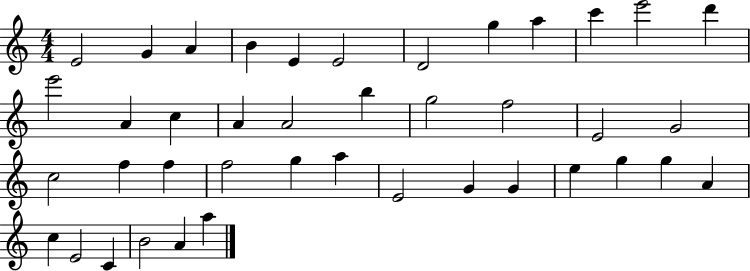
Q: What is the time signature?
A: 4/4